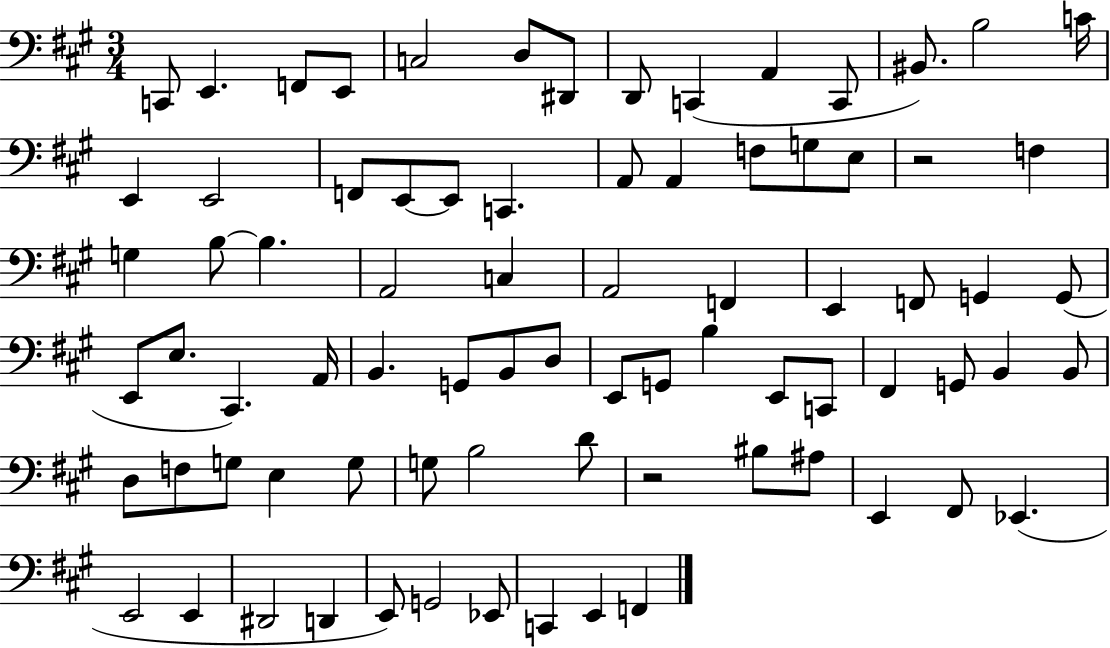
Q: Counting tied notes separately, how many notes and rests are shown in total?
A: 79